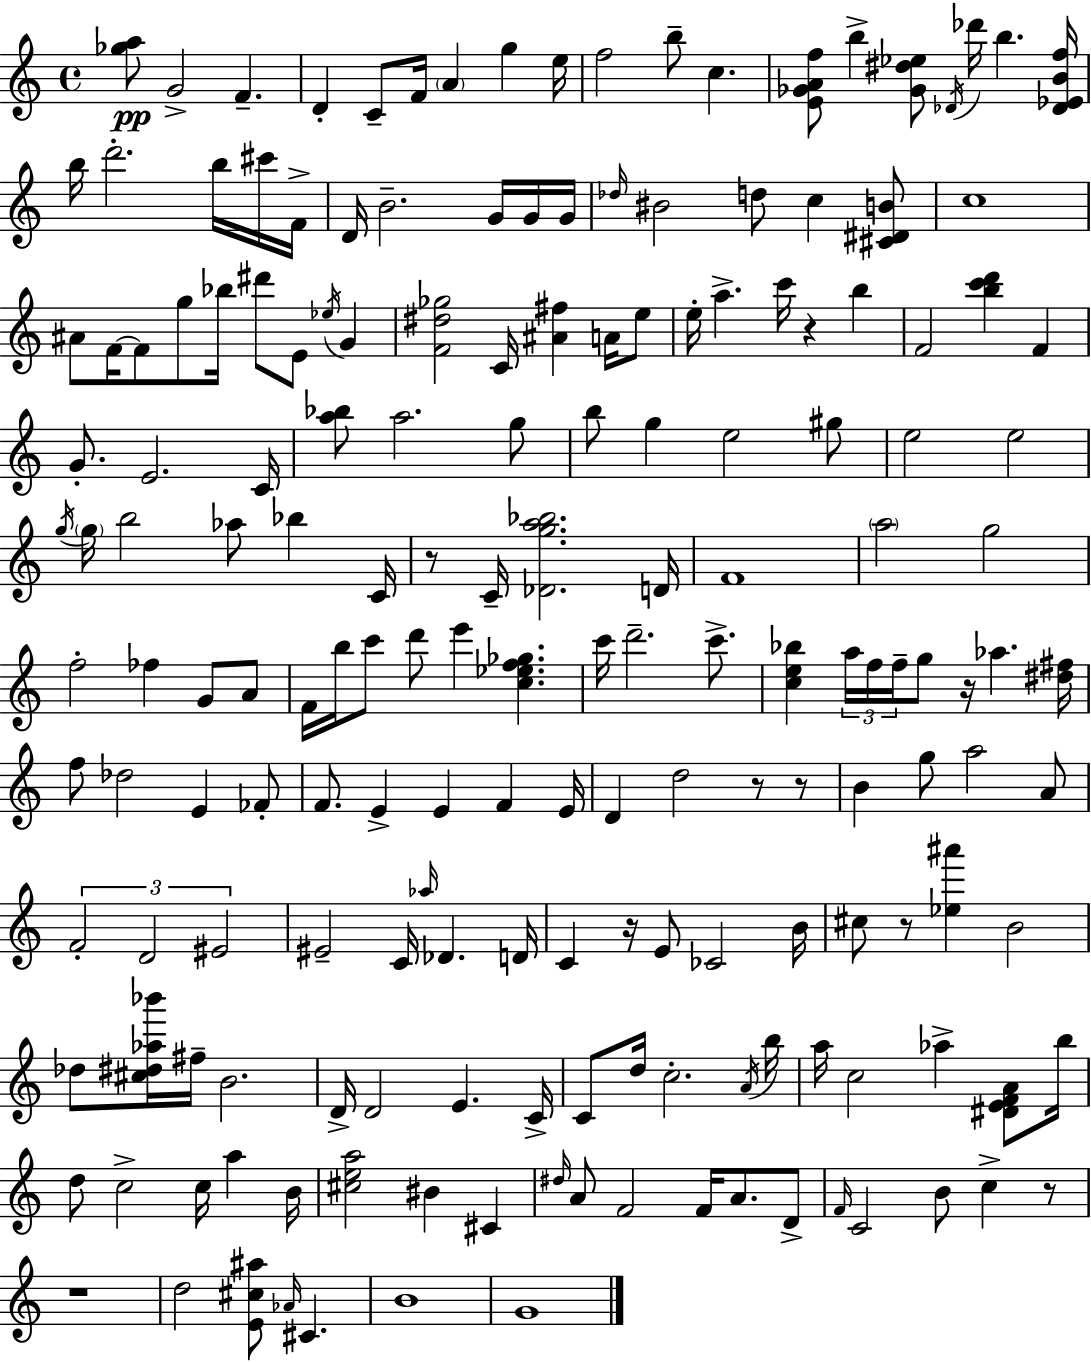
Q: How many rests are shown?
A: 9